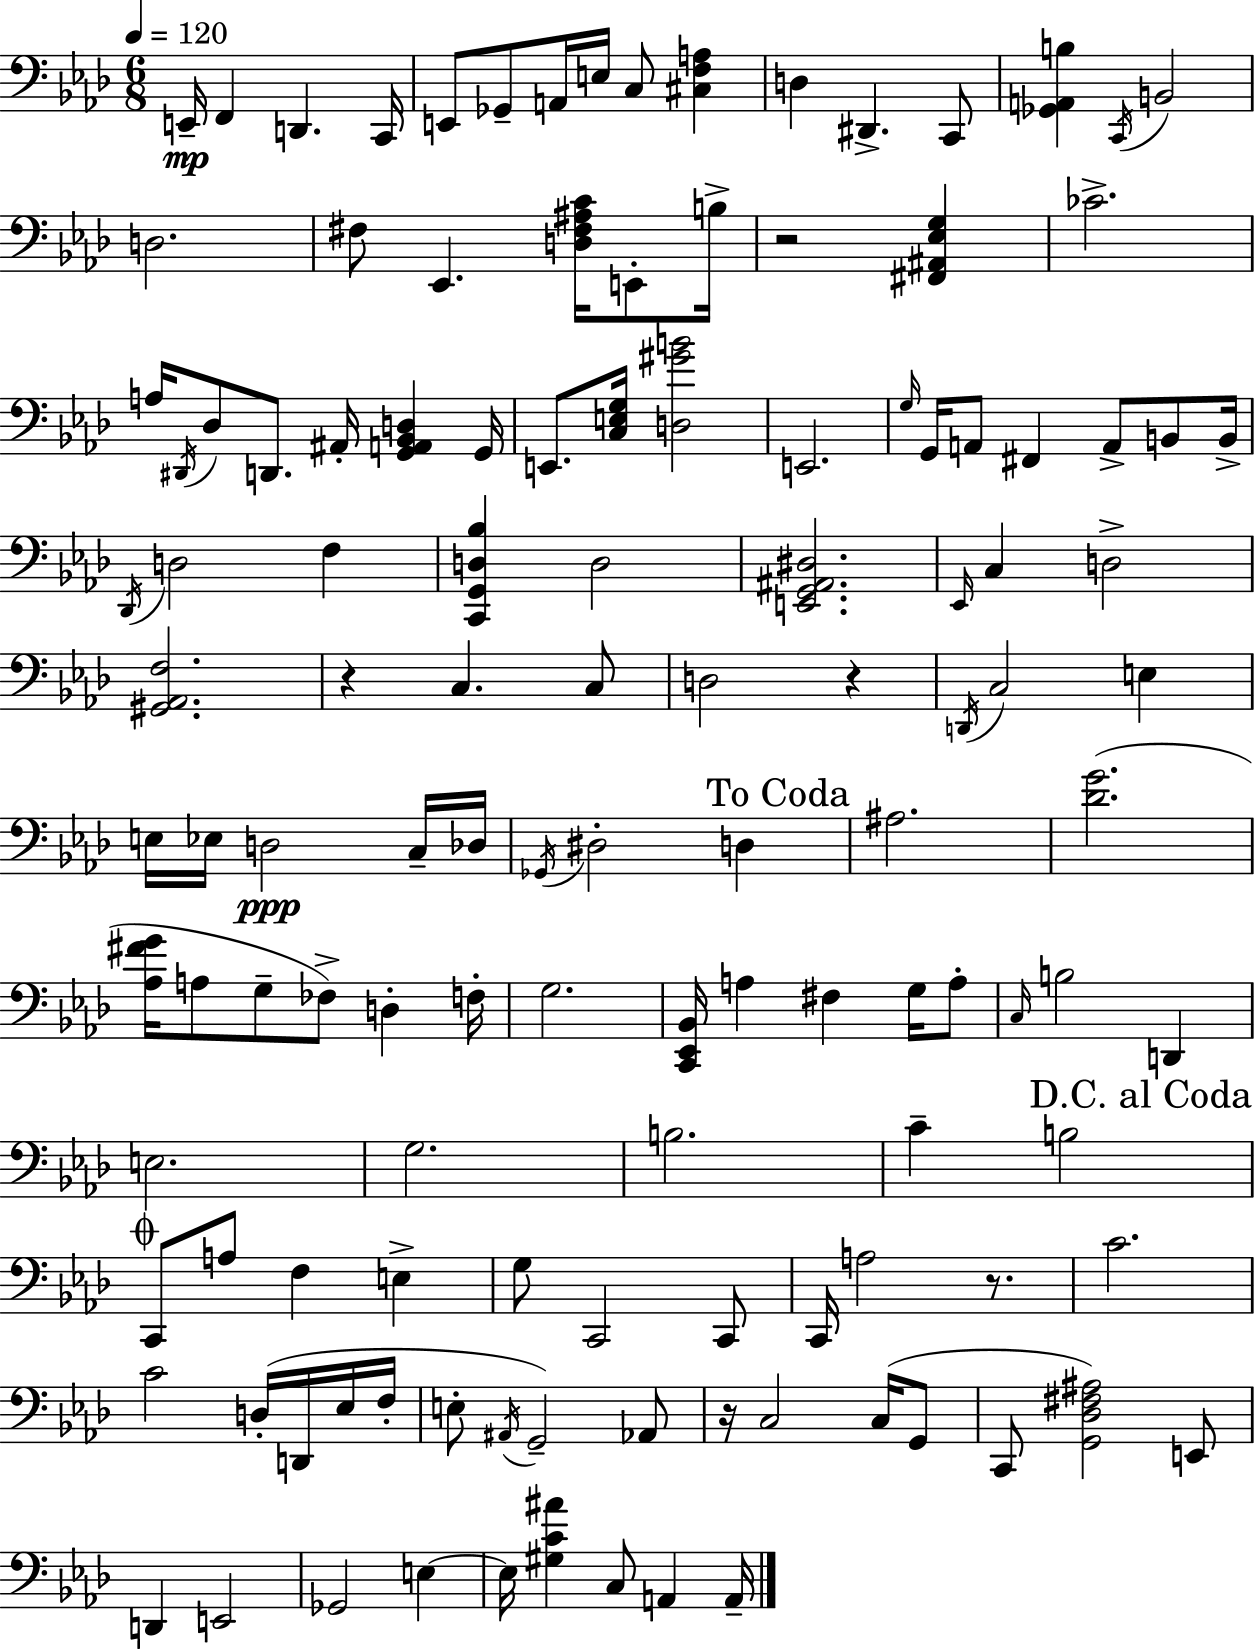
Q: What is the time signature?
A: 6/8